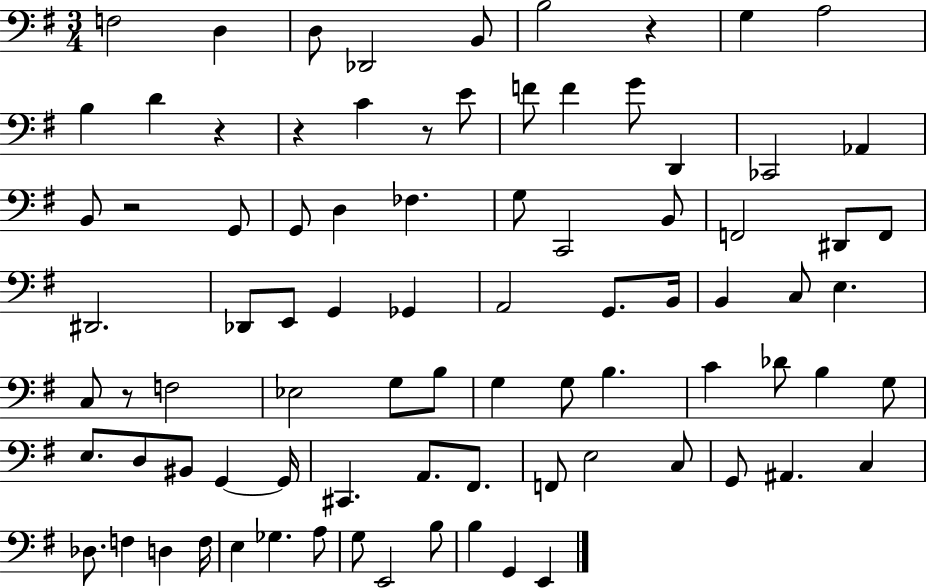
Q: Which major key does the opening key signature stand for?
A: G major